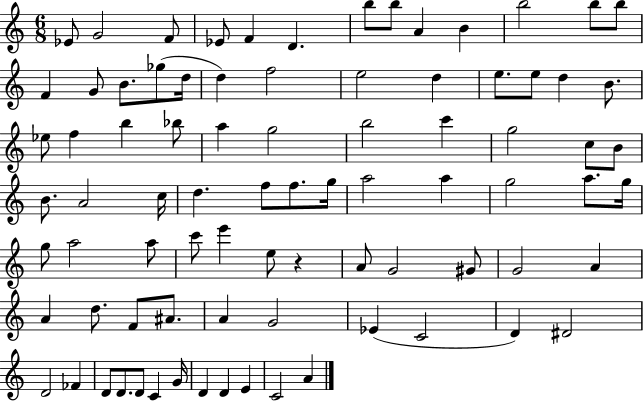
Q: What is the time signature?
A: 6/8